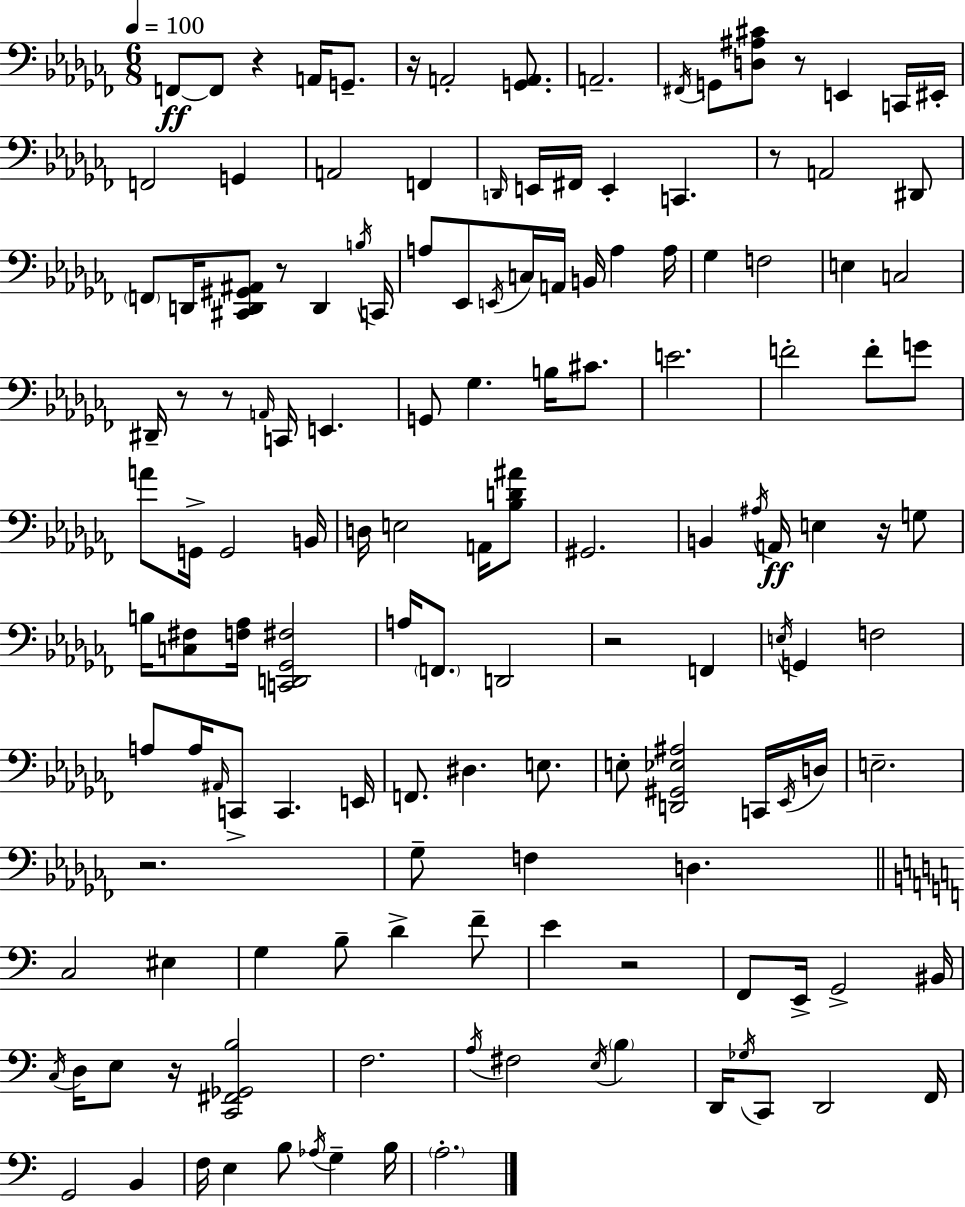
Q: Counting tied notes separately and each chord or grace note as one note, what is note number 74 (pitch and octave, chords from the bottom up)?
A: F2